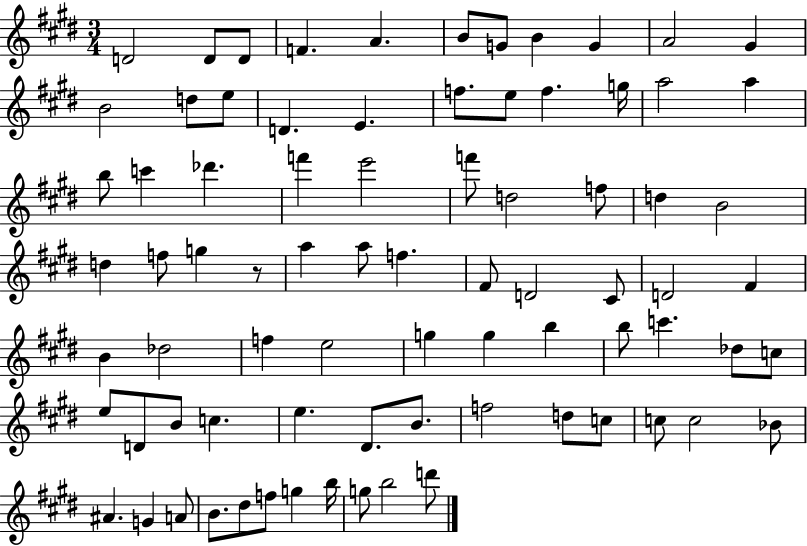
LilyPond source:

{
  \clef treble
  \numericTimeSignature
  \time 3/4
  \key e \major
  d'2 d'8 d'8 | f'4. a'4. | b'8 g'8 b'4 g'4 | a'2 gis'4 | \break b'2 d''8 e''8 | d'4. e'4. | f''8. e''8 f''4. g''16 | a''2 a''4 | \break b''8 c'''4 des'''4. | f'''4 e'''2 | f'''8 d''2 f''8 | d''4 b'2 | \break d''4 f''8 g''4 r8 | a''4 a''8 f''4. | fis'8 d'2 cis'8 | d'2 fis'4 | \break b'4 des''2 | f''4 e''2 | g''4 g''4 b''4 | b''8 c'''4. des''8 c''8 | \break e''8 d'8 b'8 c''4. | e''4. dis'8. b'8. | f''2 d''8 c''8 | c''8 c''2 bes'8 | \break ais'4. g'4 a'8 | b'8. dis''8 f''8 g''4 b''16 | g''8 b''2 d'''8 | \bar "|."
}